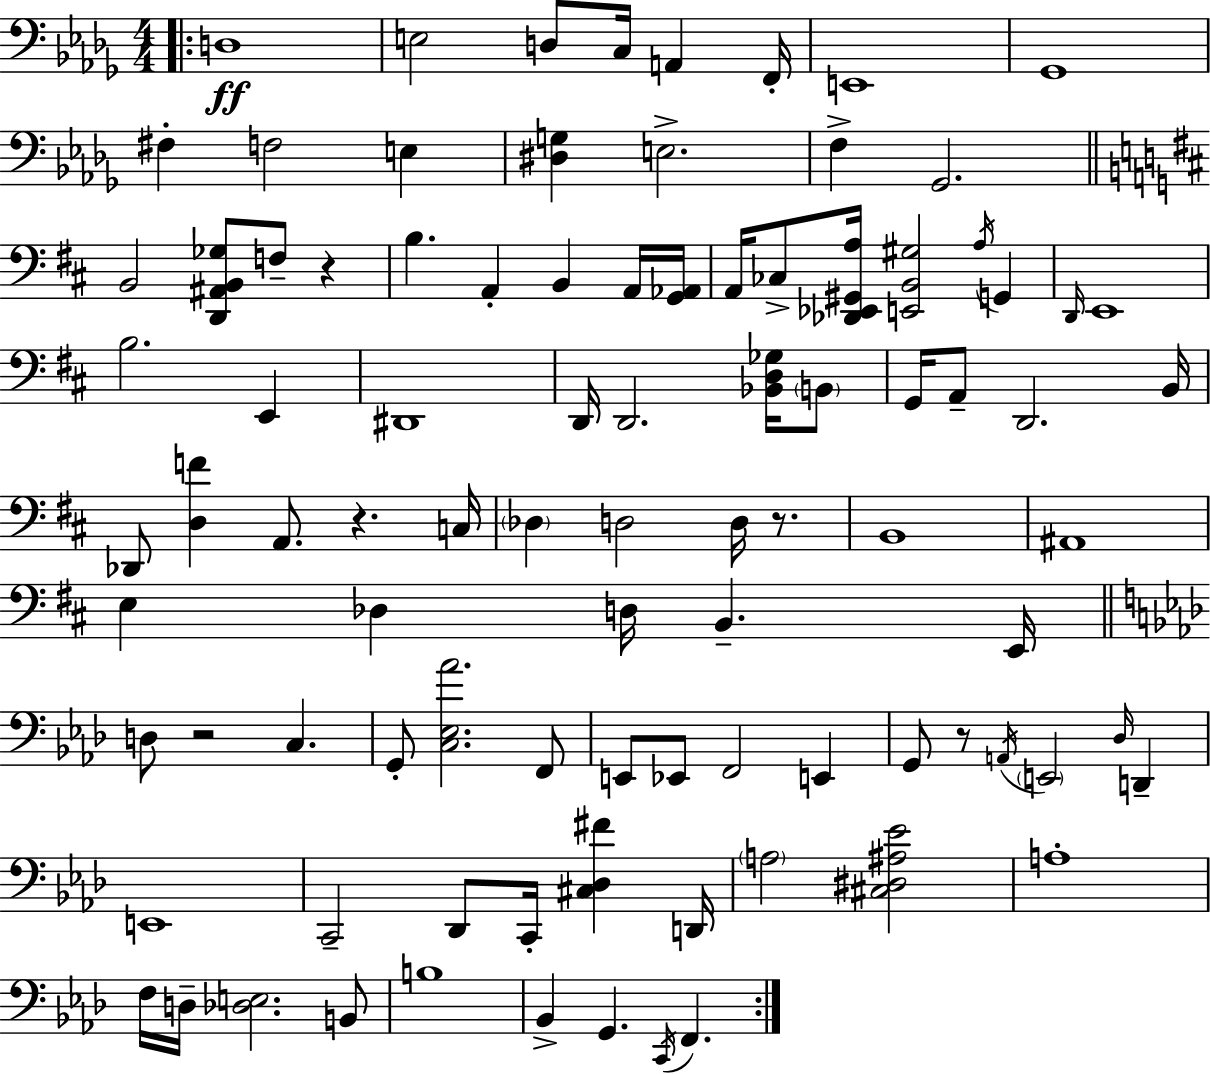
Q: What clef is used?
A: bass